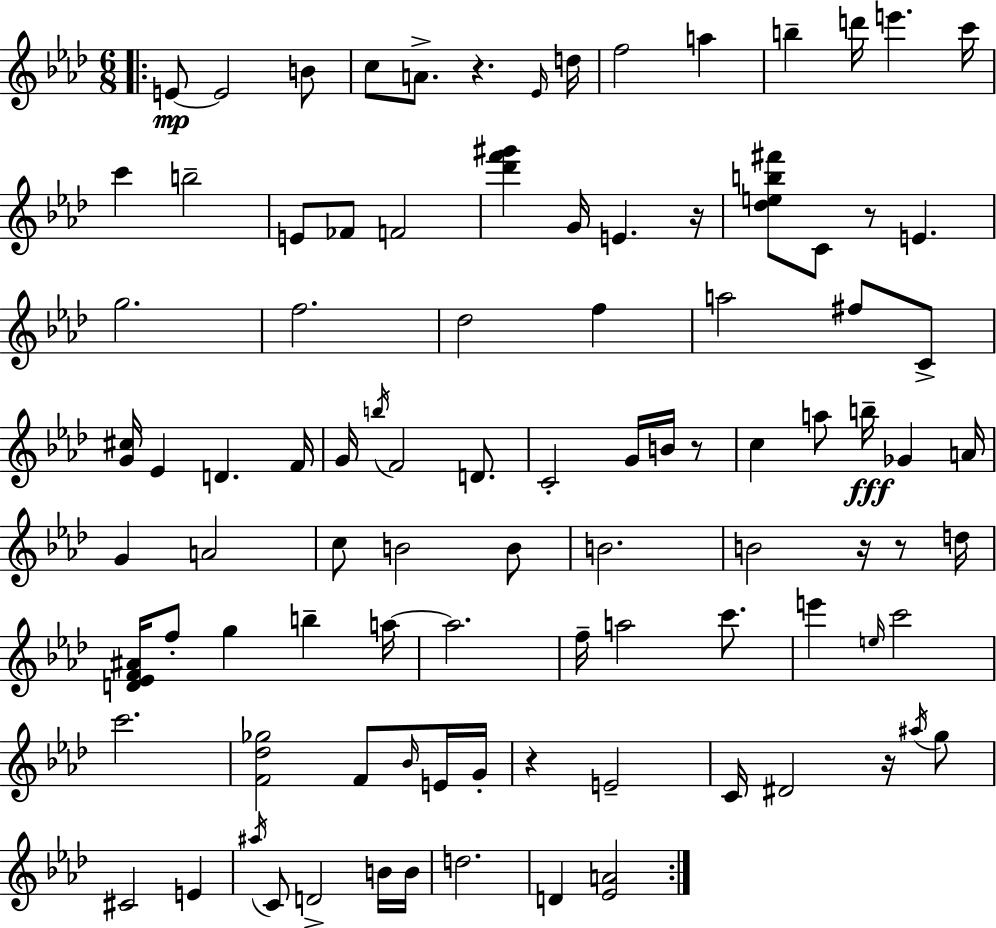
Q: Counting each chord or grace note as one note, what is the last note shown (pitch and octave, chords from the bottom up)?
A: [Eb4,A4]